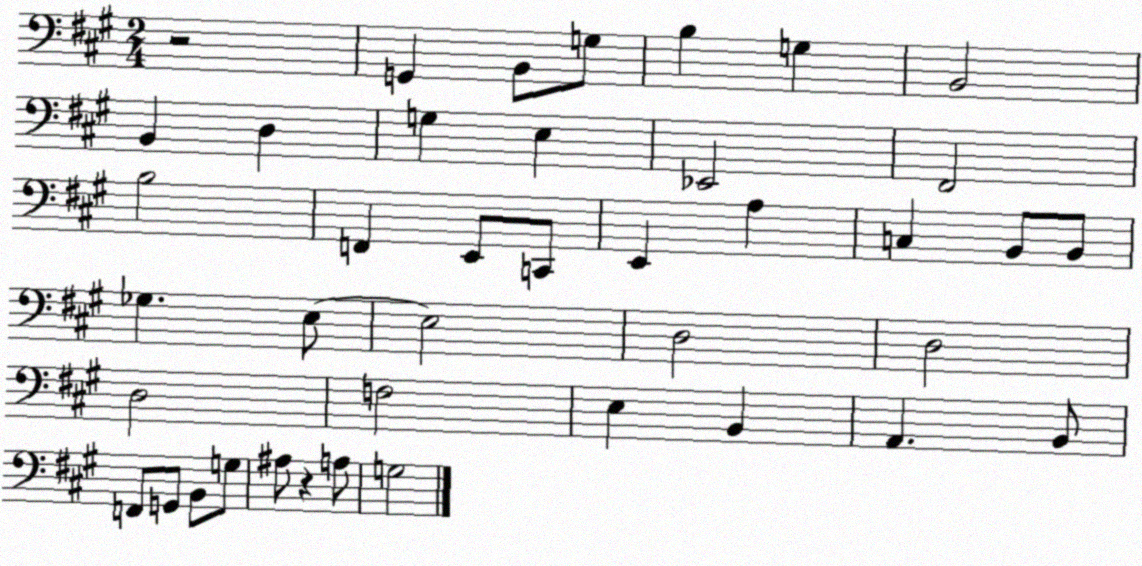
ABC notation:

X:1
T:
M:2/4
L:1/8
K:A clef=bass
z4 | =G,,2 B,, =G, | B,2 =G,2 | B,,4 |
B,,2 D,2 | =G,2 E,2 | _E,,4 | F,,4 |
B,4 | =F,,2 E,, =C,, | E,,2 A,2 | =C,2 B,, B,, |
_G,3 E,- | E,4 | D,4 | D,4 |
D,4 | =F,4 | E,2 B,,2 | A,,3 B,, |
=F,, =G,, B,, =G, | ^A, z2 =A, | =G,4 |]